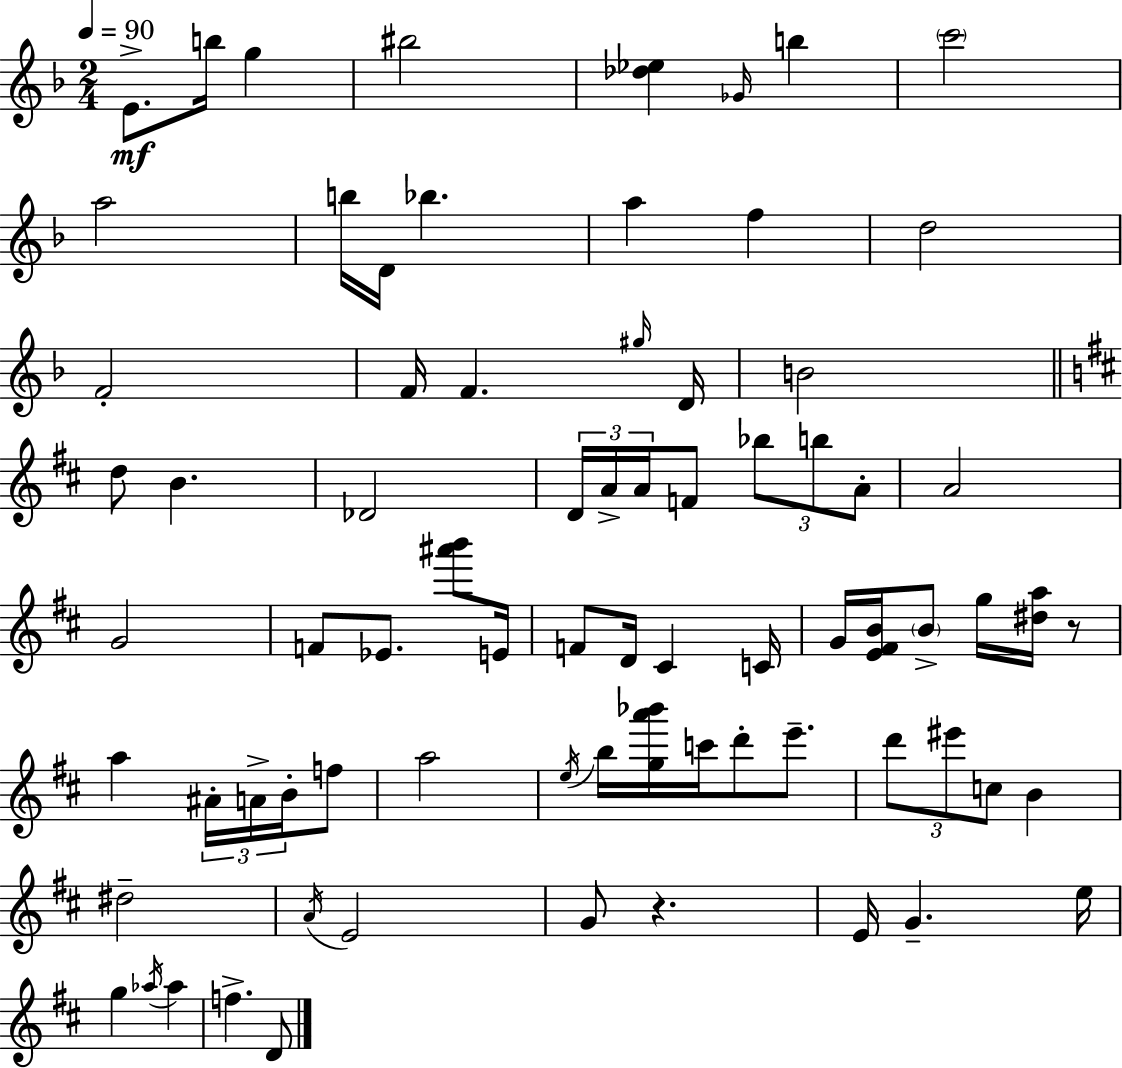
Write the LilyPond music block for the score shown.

{
  \clef treble
  \numericTimeSignature
  \time 2/4
  \key d \minor
  \tempo 4 = 90
  e'8.->\mf b''16 g''4 | bis''2 | <des'' ees''>4 \grace { ges'16 } b''4 | \parenthesize c'''2 | \break a''2 | b''16 d'16 bes''4. | a''4 f''4 | d''2 | \break f'2-. | f'16 f'4. \grace { gis''16 } d'16 | b'2 | \bar "||" \break \key b \minor d''8 b'4. | des'2 | \tuplet 3/2 { d'16 a'16-> a'16 } f'8 \tuplet 3/2 { bes''8 b''8 a'8-. } | a'2 | \break g'2 | f'8 ees'8. <ais''' b'''>8 e'16 | f'8 d'16 cis'4 c'16 | g'16 <e' fis' b'>16 \parenthesize b'8-> g''16 <dis'' a''>16 r8 | \break a''4 \tuplet 3/2 { ais'16-. a'16-> b'16-. } f''8 | a''2 | \acciaccatura { e''16 } b''16 <g'' a''' bes'''>16 c'''16 d'''8-. e'''8.-- | \tuplet 3/2 { d'''8 eis'''8 c''8 } b'4 | \break dis''2-- | \acciaccatura { a'16 } e'2 | g'8 r4. | e'16 g'4.-- e''16 | \break g''4 \acciaccatura { aes''16 } aes''4 | f''4.-> d'8 | \bar "|."
}